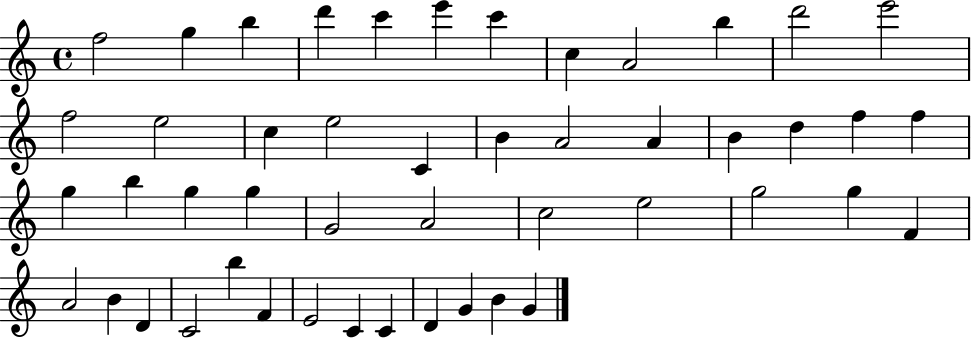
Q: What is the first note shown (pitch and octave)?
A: F5